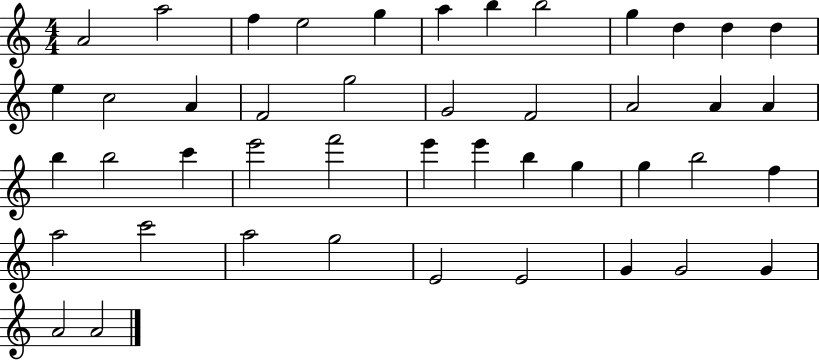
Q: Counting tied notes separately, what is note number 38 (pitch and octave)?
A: G5